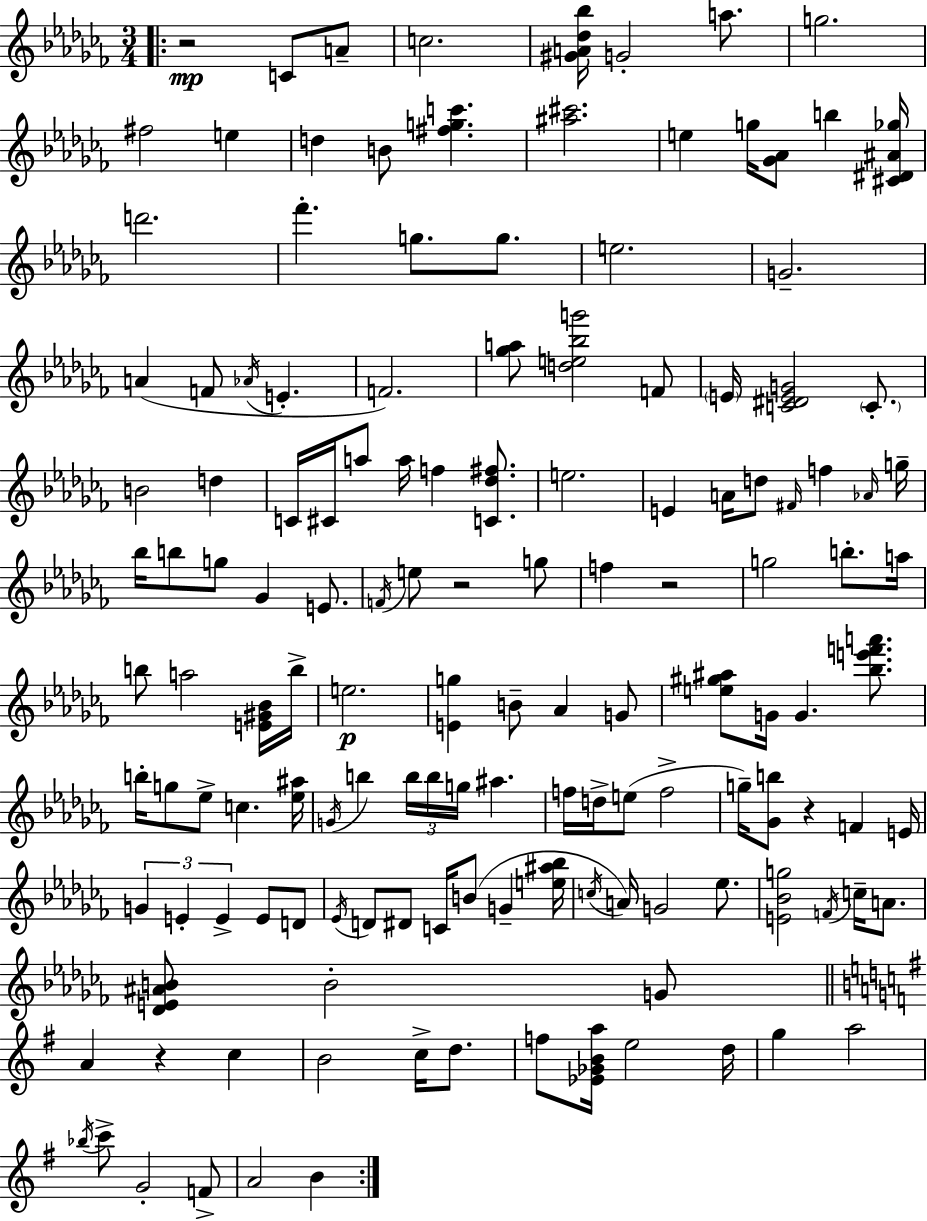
R/h C4/e A4/e C5/h. [G#4,A4,Db5,Bb5]/s G4/h A5/e. G5/h. F#5/h E5/q D5/q B4/e [F#5,G5,C6]/q. [A#5,C#6]/h. E5/q G5/s [Gb4,Ab4]/e B5/q [C#4,D#4,A#4,Gb5]/s D6/h. Fb6/q. G5/e. G5/e. E5/h. G4/h. A4/q F4/e {Ab4/s} E4/q. F4/h. [Gb5,A5]/e [D5,E5,Bb5,G6]/h F4/e E4/s [C4,D#4,E4,G4]/h C4/e. B4/h D5/q C4/s C#4/s A5/e A5/s F5/q [C4,Db5,F#5]/e. E5/h. E4/q A4/s D5/e {F#4/s} F5/q {Ab4/s} G5/s Bb5/s B5/e G5/e Gb4/q E4/e. {F4/s} E5/e R/h G5/e F5/q R/h G5/h B5/e. A5/s B5/e A5/h [E4,G#4,Bb4]/s B5/s E5/h. [E4,G5]/q B4/e Ab4/q G4/e [E5,G#5,A#5]/e G4/s G4/q. [Bb5,E6,F6,A6]/e. B5/s G5/e Eb5/e C5/q. [Eb5,A#5]/s {G4/s} B5/q 3(B5/s B5/s G5/s) A#5/q. F5/s D5/s E5/e F5/h G5/s [Gb4,B5]/e R/q F4/q E4/s 3(G4/q E4/q E4/q) E4/e D4/e {Eb4/s} D4/e D#4/e C4/s B4/e G4/q [E5,A#5,Bb5]/s {C5/s} A4/s G4/h Eb5/e. [E4,Bb4,G5]/h {F4/s} C5/s A4/e. [Db4,E4,A#4,B4]/e B4/h G4/e A4/q R/q C5/q B4/h C5/s D5/e. F5/e [Eb4,Gb4,B4,A5]/s E5/h D5/s G5/q A5/h {Bb5/s} C6/e G4/h F4/e A4/h B4/q